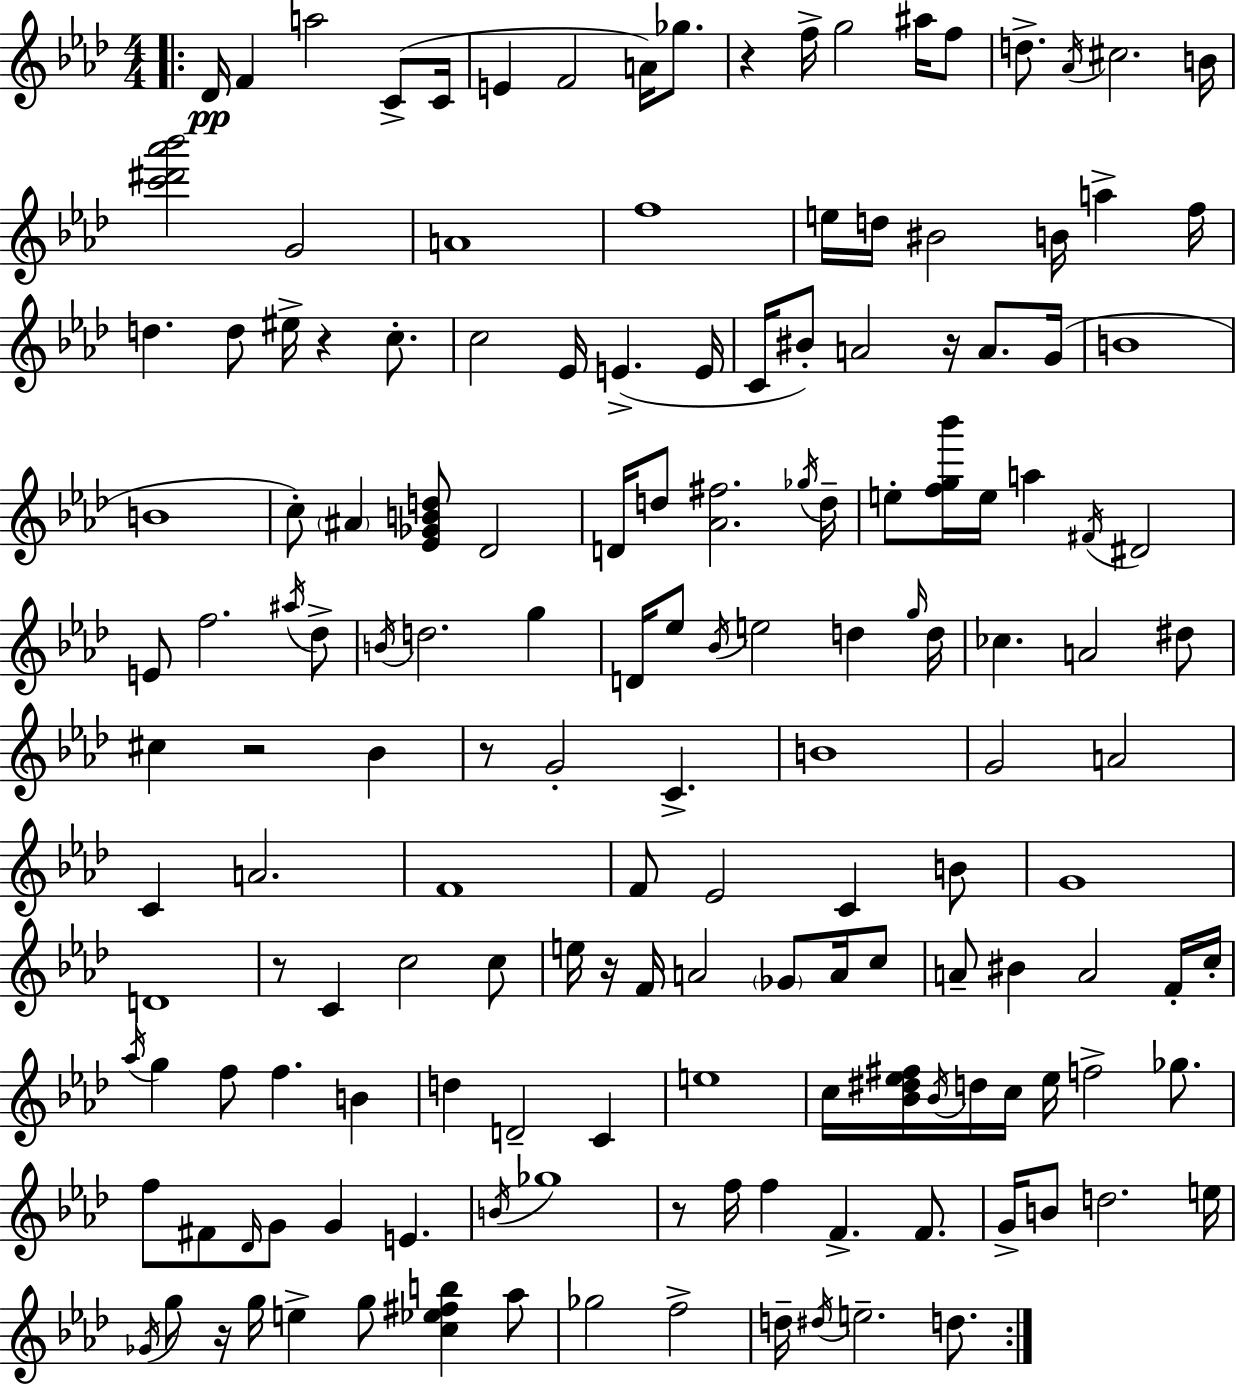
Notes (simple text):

Db4/s F4/q A5/h C4/e C4/s E4/q F4/h A4/s Gb5/e. R/q F5/s G5/h A#5/s F5/e D5/e. {Ab4/s} C#5/h. B4/s [C6,D#6,Ab6,Bb6]/h G4/h A4/w F5/w E5/s D5/s B#4/h B4/s A5/q F5/s D5/q. D5/e E#5/s R/q C5/e. C5/h Eb4/s E4/q. E4/s C4/s B#4/e A4/h R/s A4/e. G4/s B4/w B4/w C5/e A#4/q [Eb4,Gb4,B4,D5]/e Db4/h D4/s D5/e [Ab4,F#5]/h. {Gb5/s} D5/s E5/e [F5,G5,Bb6]/s E5/s A5/q {F#4/s} D#4/h E4/e F5/h. {A#5/s} Db5/e {B4/s} D5/h. G5/q D4/s Eb5/e {Bb4/s} E5/h D5/q {G5/s} D5/s Cb5/q. A4/h D#5/e C#5/q R/h Bb4/q R/e G4/h C4/q. B4/w G4/h A4/h C4/q A4/h. F4/w F4/e Eb4/h C4/q B4/e G4/w D4/w R/e C4/q C5/h C5/e E5/s R/s F4/s A4/h Gb4/e A4/s C5/e A4/e B#4/q A4/h F4/s C5/s {Ab5/s} G5/q F5/e F5/q. B4/q D5/q D4/h C4/q E5/w C5/s [Bb4,D#5,Eb5,F#5]/s {Bb4/s} D5/s C5/s Eb5/s F5/h Gb5/e. F5/e F#4/e {Db4/s} G4/e G4/q E4/q. {B4/s} Gb5/w R/e F5/s F5/q F4/q. F4/e. G4/s B4/e D5/h. E5/s {Gb4/s} G5/e R/s G5/s E5/q G5/e [C5,Eb5,F#5,B5]/q Ab5/e Gb5/h F5/h D5/s {D#5/s} E5/h. D5/e.